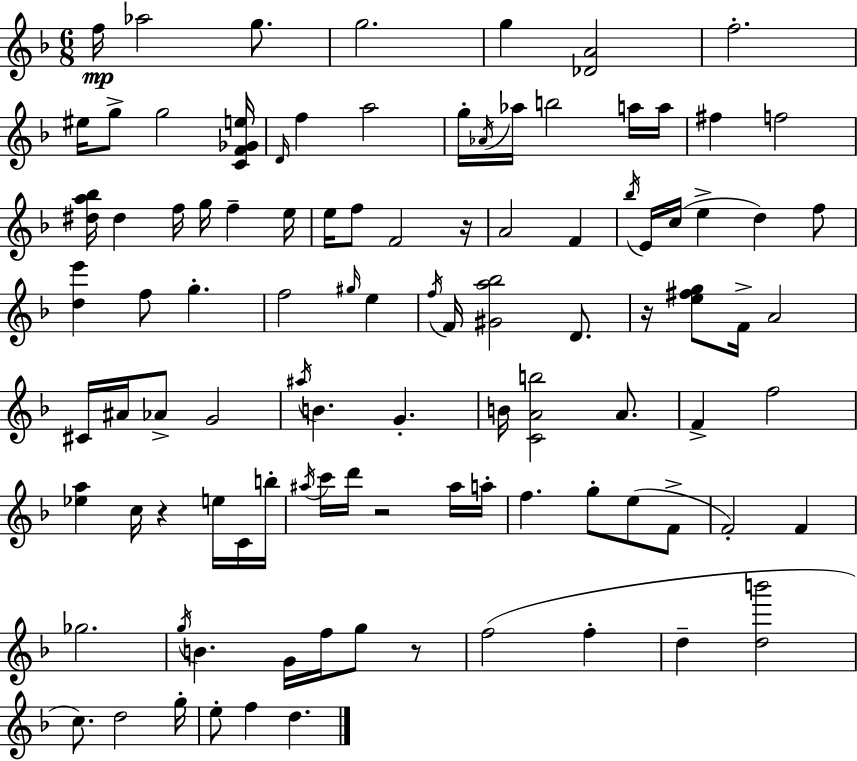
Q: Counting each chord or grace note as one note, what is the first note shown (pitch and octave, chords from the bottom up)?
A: F5